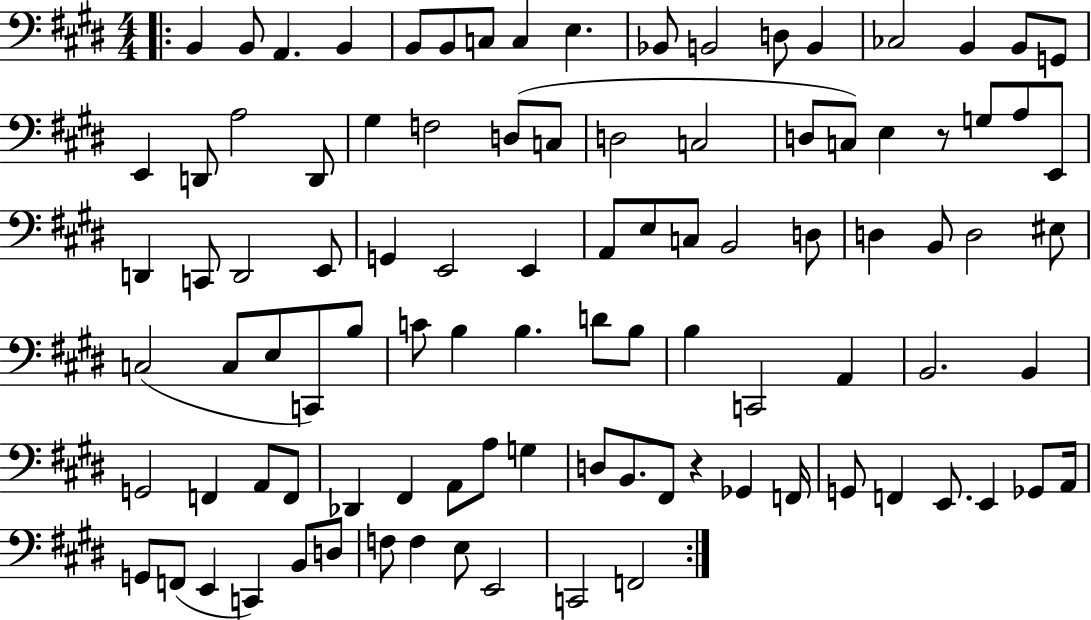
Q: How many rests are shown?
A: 2